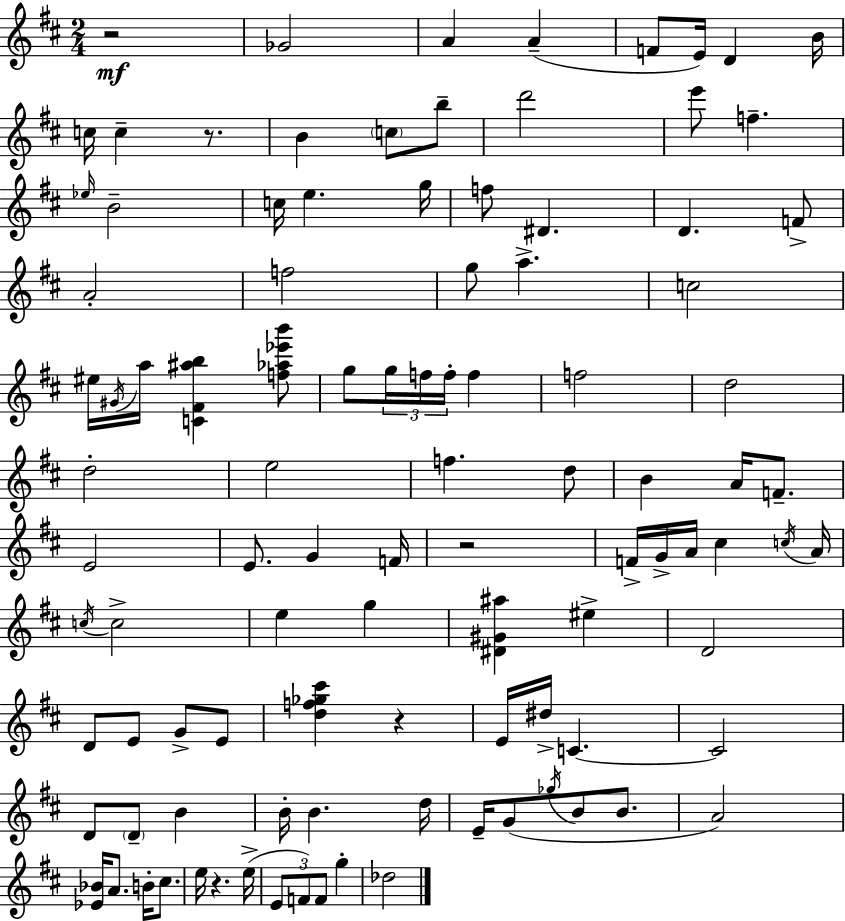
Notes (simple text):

R/h Gb4/h A4/q A4/q F4/e E4/s D4/q B4/s C5/s C5/q R/e. B4/q C5/e B5/e D6/h E6/e F5/q. {Eb5/s} B4/h C5/s E5/q. G5/s F5/e D#4/q. D4/q. F4/e A4/h F5/h G5/e A5/q. C5/h E#5/s {G#4/s} A5/s [C4,F#4,A#5,B5]/q [F5,Ab5,Eb6,B6]/e G5/e 3(G5/s F5/s F5/s) F5/q F5/h D5/h D5/h E5/h F5/q. D5/e B4/q A4/s F4/e. E4/h E4/e. G4/q F4/s R/h F4/s G4/s A4/s C#5/q {C5/s} A4/s {C5/s} C5/h E5/q G5/q [D#4,G#4,A#5]/q E#5/q D4/h D4/e E4/e G4/e E4/e [D5,F5,Gb5,C#6]/q R/q E4/s D#5/s C4/q. C4/h D4/e D4/e B4/q B4/s B4/q. D5/s E4/s G4/e {Gb5/s} B4/e B4/e. A4/h [Eb4,Bb4]/s A4/e. B4/s C#5/e. E5/s R/q. E5/s 3(E4/e F4/e F4/e) G5/q Db5/h